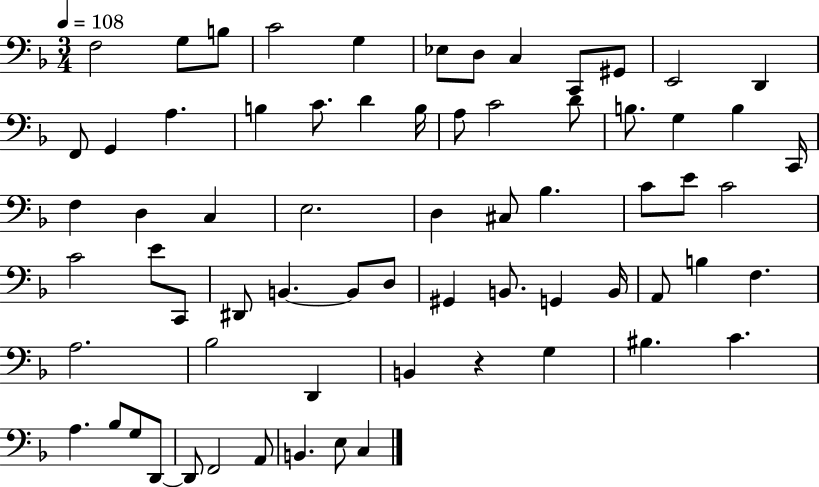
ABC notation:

X:1
T:
M:3/4
L:1/8
Q:1/4=108
K:F clef=bass
F,4 G, =B, | C4 G,2 | _E, D, C,2 C,, ^G,, | E,,4 D,,2 |
F,, G,,2 A,3 | =B,2 C3/2 D2 =B,/2 | A, C4 D | =B,3/2 G,2 =B,2 C,,/2 |
F,2 D,2 C,2 | E,6 | D,2 ^C, B,3 | C E C4 |
C4 E C,, | ^D,, =B,,3- =B,, =D, | ^G,,2 =B,,3/2 =G,,2 =B,,/2 | A,, =B,2 F,3 |
A,6 | B,4 D,,2 | =B,,2 z2 G,2 | ^B,3 C3 |
A,3 B, G, D,,- | D,, F,,4 A,, | =B,,3 E, C,2 |]